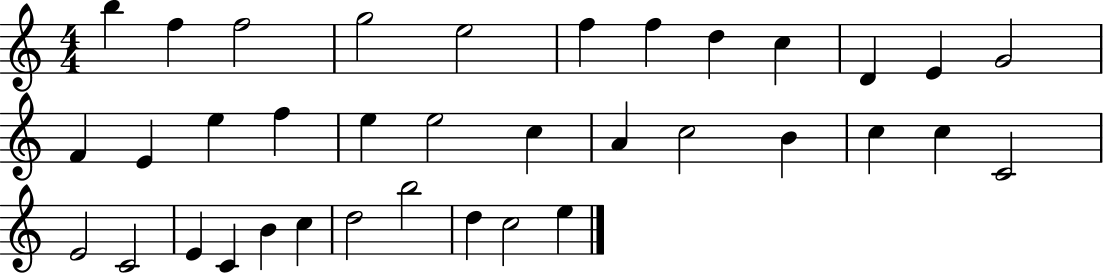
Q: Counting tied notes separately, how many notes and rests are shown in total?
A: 36